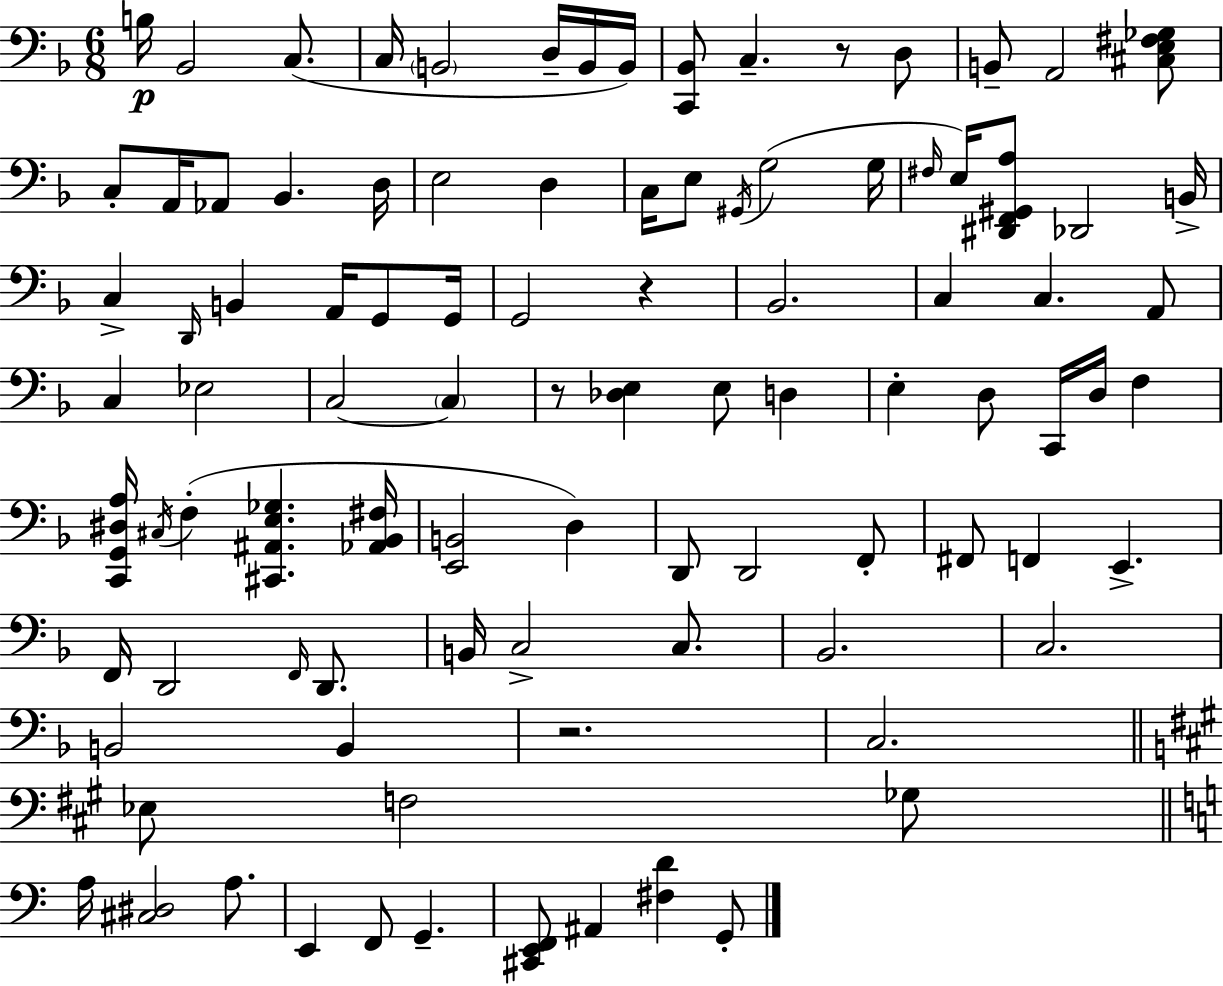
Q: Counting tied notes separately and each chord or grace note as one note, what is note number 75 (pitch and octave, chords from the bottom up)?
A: Bb2